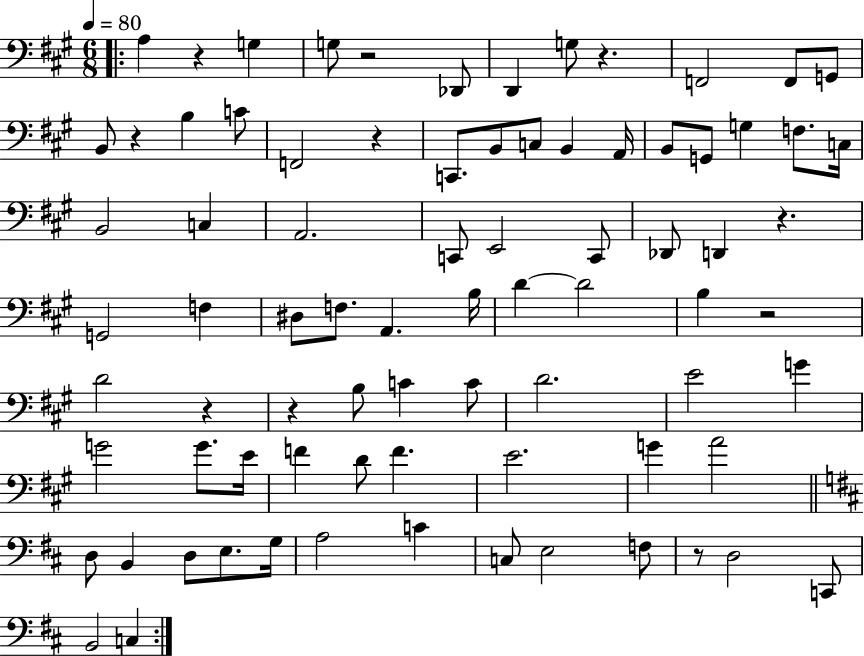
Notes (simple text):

A3/q R/q G3/q G3/e R/h Db2/e D2/q G3/e R/q. F2/h F2/e G2/e B2/e R/q B3/q C4/e F2/h R/q C2/e. B2/e C3/e B2/q A2/s B2/e G2/e G3/q F3/e. C3/s B2/h C3/q A2/h. C2/e E2/h C2/e Db2/e D2/q R/q. G2/h F3/q D#3/e F3/e. A2/q. B3/s D4/q D4/h B3/q R/h D4/h R/q R/q B3/e C4/q C4/e D4/h. E4/h G4/q G4/h G4/e. E4/s F4/q D4/e F4/q. E4/h. G4/q A4/h D3/e B2/q D3/e E3/e. G3/s A3/h C4/q C3/e E3/h F3/e R/e D3/h C2/e B2/h C3/q